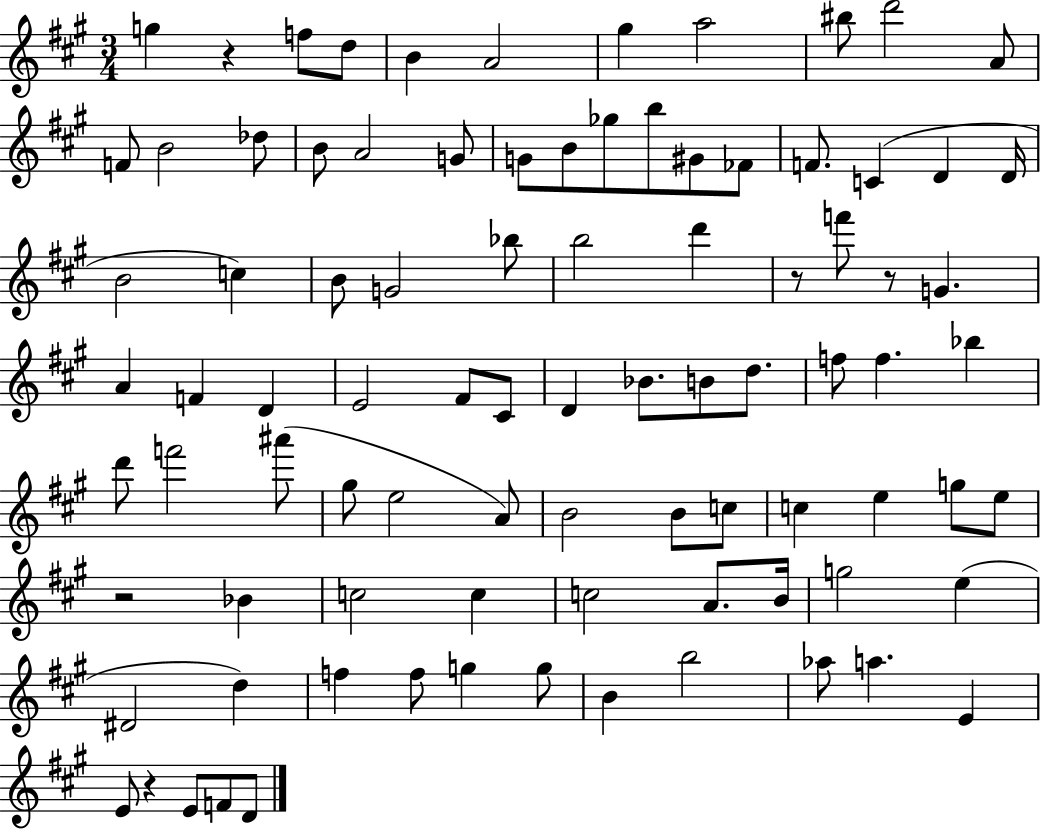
{
  \clef treble
  \numericTimeSignature
  \time 3/4
  \key a \major
  g''4 r4 f''8 d''8 | b'4 a'2 | gis''4 a''2 | bis''8 d'''2 a'8 | \break f'8 b'2 des''8 | b'8 a'2 g'8 | g'8 b'8 ges''8 b''8 gis'8 fes'8 | f'8. c'4( d'4 d'16 | \break b'2 c''4) | b'8 g'2 bes''8 | b''2 d'''4 | r8 f'''8 r8 g'4. | \break a'4 f'4 d'4 | e'2 fis'8 cis'8 | d'4 bes'8. b'8 d''8. | f''8 f''4. bes''4 | \break d'''8 f'''2 ais'''8( | gis''8 e''2 a'8) | b'2 b'8 c''8 | c''4 e''4 g''8 e''8 | \break r2 bes'4 | c''2 c''4 | c''2 a'8. b'16 | g''2 e''4( | \break dis'2 d''4) | f''4 f''8 g''4 g''8 | b'4 b''2 | aes''8 a''4. e'4 | \break e'8 r4 e'8 f'8 d'8 | \bar "|."
}